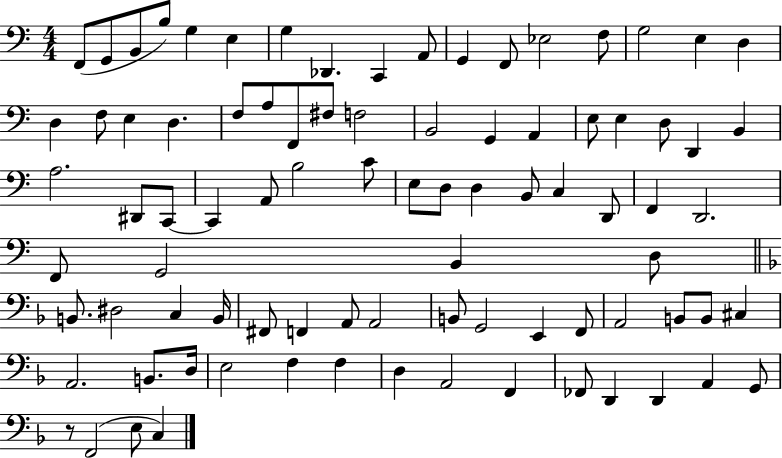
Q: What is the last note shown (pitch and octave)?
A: C3